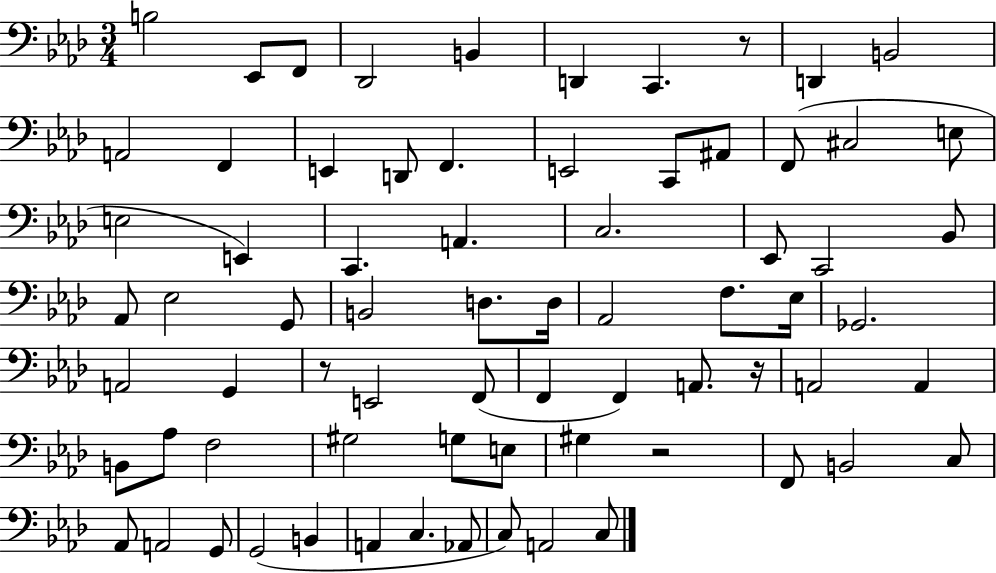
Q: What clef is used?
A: bass